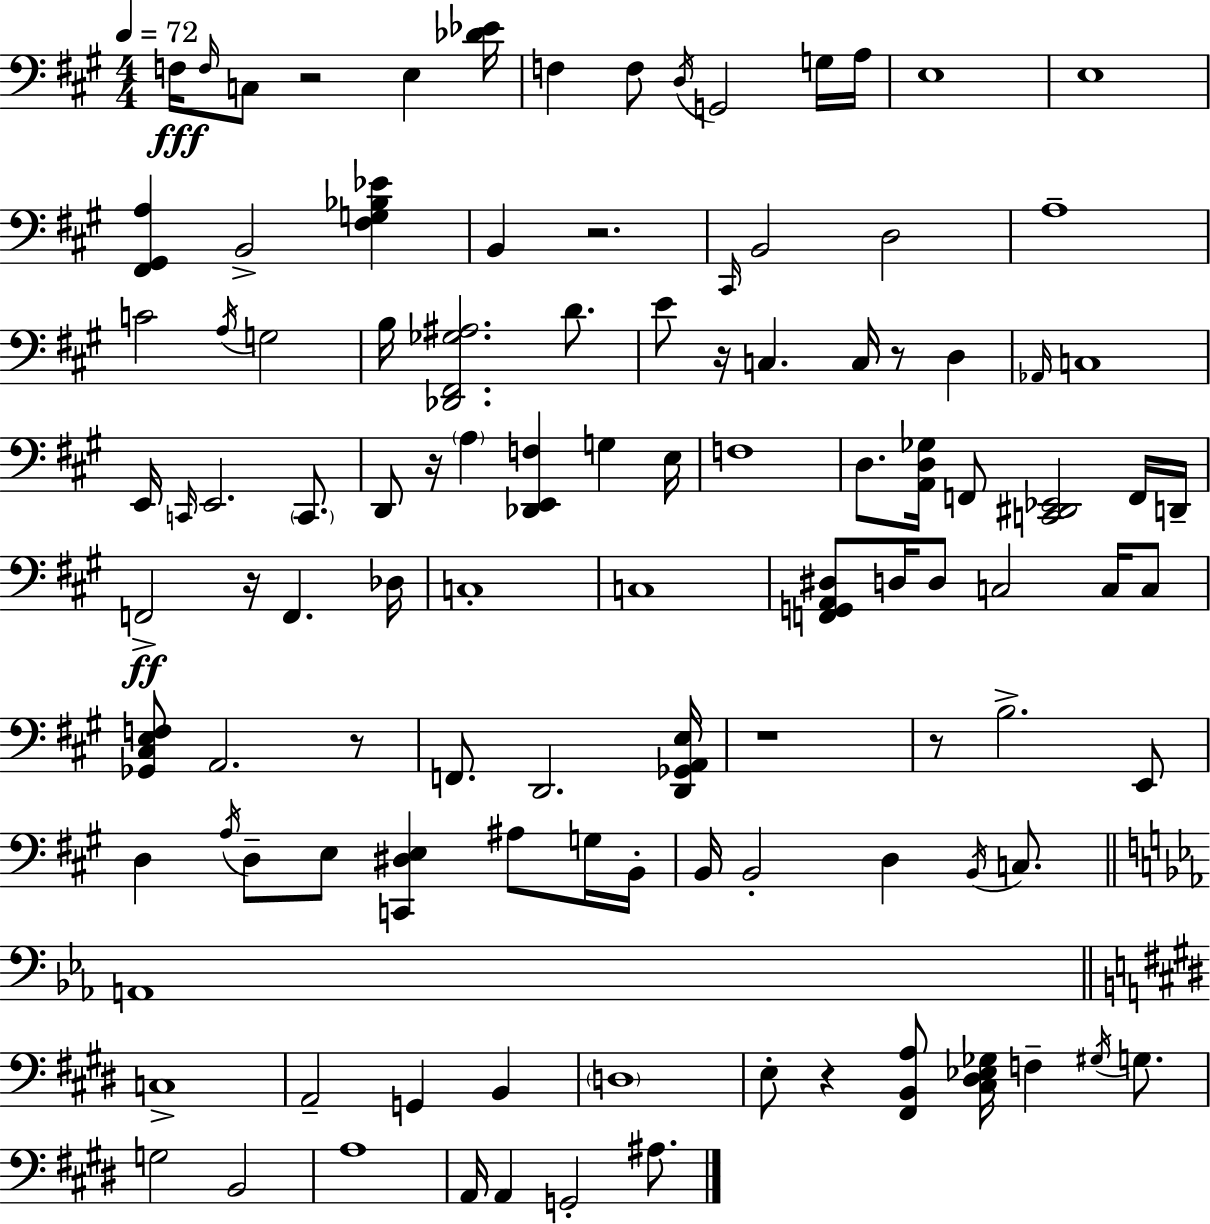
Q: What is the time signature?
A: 4/4